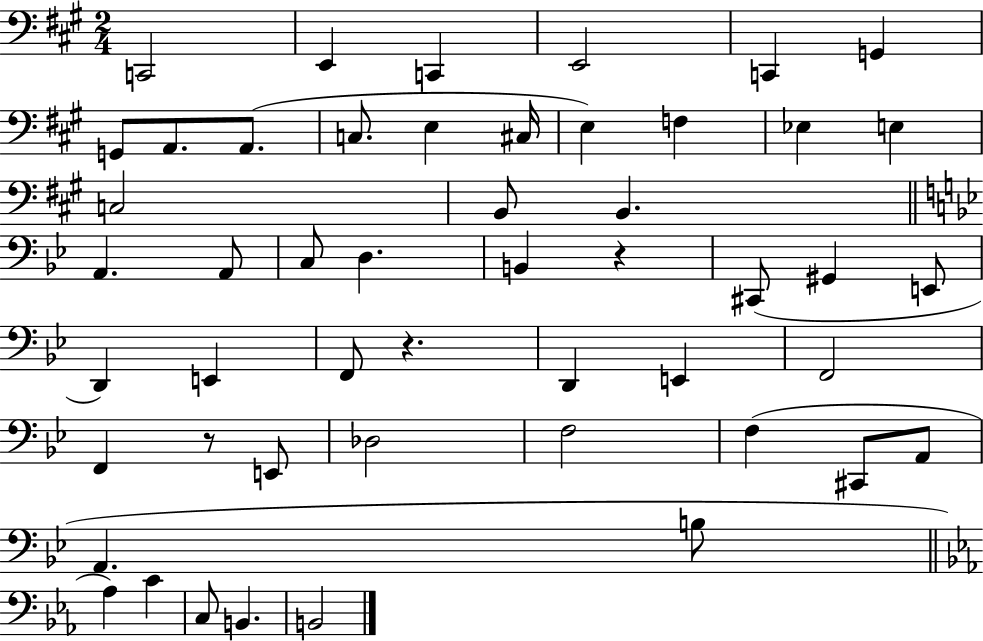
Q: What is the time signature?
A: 2/4